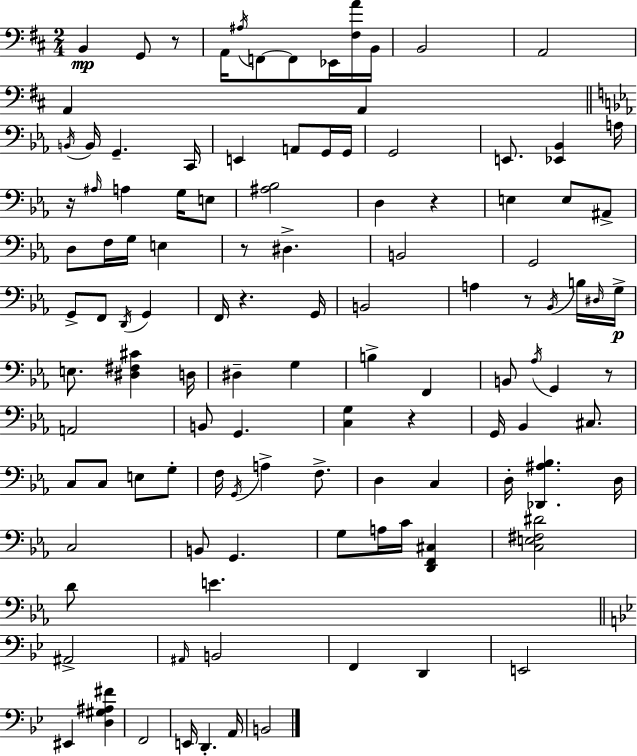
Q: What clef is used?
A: bass